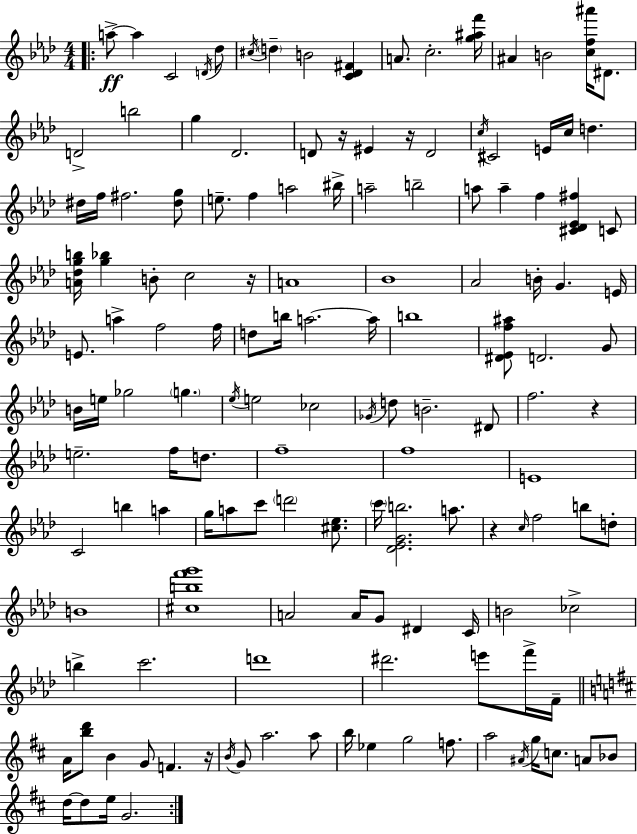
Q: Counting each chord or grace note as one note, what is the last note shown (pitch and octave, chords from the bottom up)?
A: G4